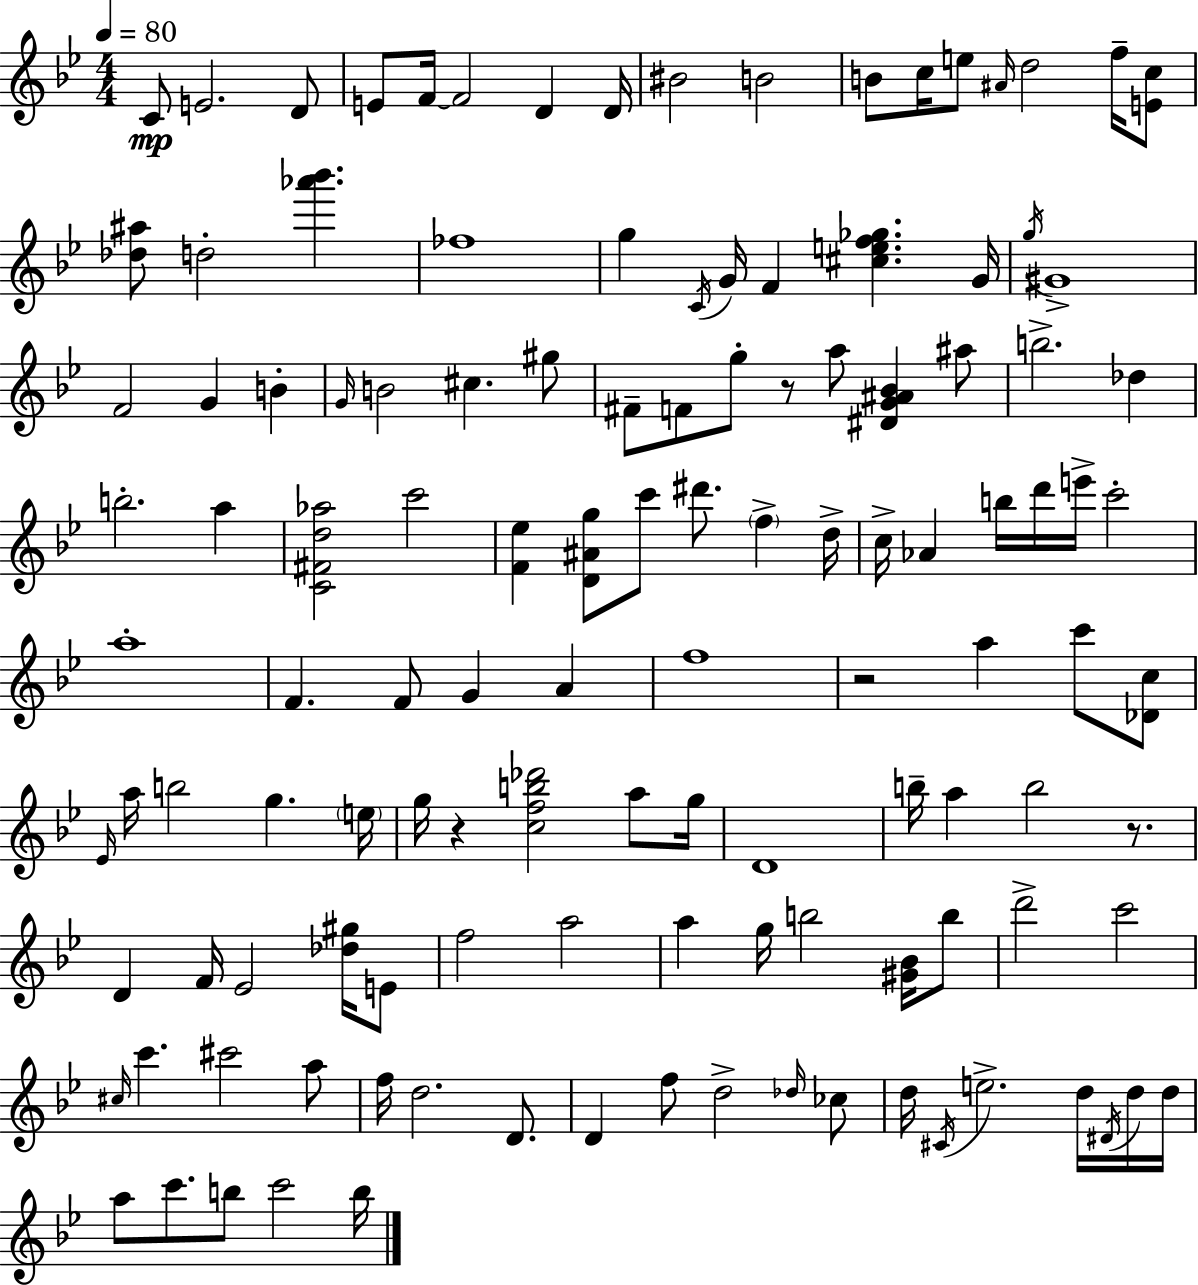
{
  \clef treble
  \numericTimeSignature
  \time 4/4
  \key bes \major
  \tempo 4 = 80
  c'8\mp e'2. d'8 | e'8 f'16~ f'2 d'4 d'16 | bis'2 b'2 | b'8 c''16 e''8 \grace { ais'16 } d''2 f''16-- <e' c''>8 | \break <des'' ais''>8 d''2-. <aes''' bes'''>4. | fes''1 | g''4 \acciaccatura { c'16 } g'16 f'4 <cis'' e'' f'' ges''>4. g'16 | \acciaccatura { g''16 } gis'1-> | \break f'2 g'4 b'4-. | \grace { g'16 } b'2 cis''4. gis''8 | fis'8-- f'8 g''8-. r8 a''8 <dis' g' ais' bes'>4 ais''8 | b''2.-> des''4 | \break b''2.-. a''4 | <c' fis' d'' aes''>2 c'''2 | <f' ees''>4 <d' ais' g''>8 c'''8 dis'''8. \parenthesize f''4-> d''16-> | c''16-> aes'4 b''16 d'''16 e'''16-> c'''2-. | \break a''1-. | f'4. f'8 g'4 a'4 | f''1 | r2 a''4 c'''8 <des' c''>8 | \break \grace { ees'16 } a''16 b''2 g''4. \parenthesize e''16 | g''16 r4 <c'' f'' b'' des'''>2 a''8 g''16 | d'1 | b''16-- a''4 b''2 r8. | \break d'4 f'16 ees'2 <des'' gis''>16 e'8 | f''2 a''2 | a''4 g''16 b''2 <gis' bes'>16 b''8 | d'''2-> c'''2 | \break \grace { cis''16 } c'''4. cis'''2 a''8 | f''16 d''2. d'8. | d'4 f''8 d''2-> \grace { des''16 } ces''8 | d''16 \acciaccatura { cis'16 } e''2.-> d''16 \acciaccatura { dis'16 } d''16 d''16 | \break a''8 c'''8. b''8 c'''2 b''16 | \bar "|."
}